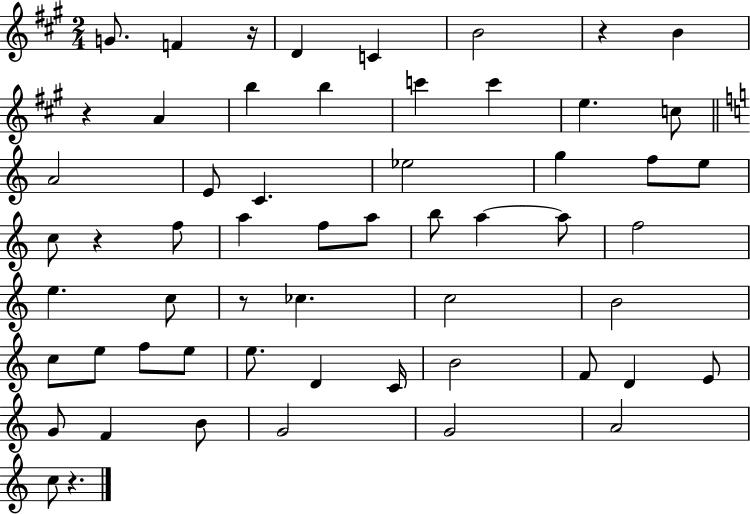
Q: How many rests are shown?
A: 6